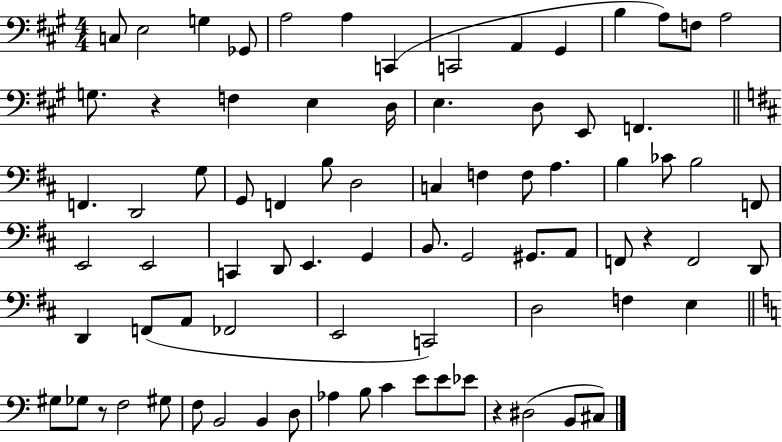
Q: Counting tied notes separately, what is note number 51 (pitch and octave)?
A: D2